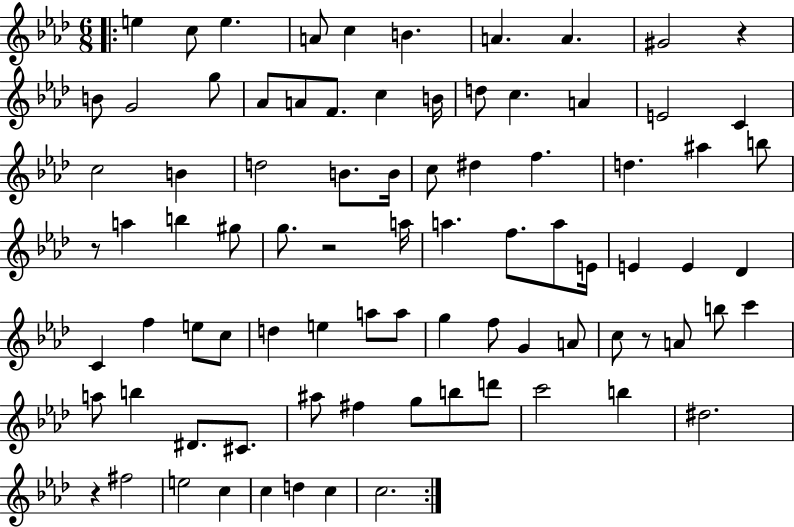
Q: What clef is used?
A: treble